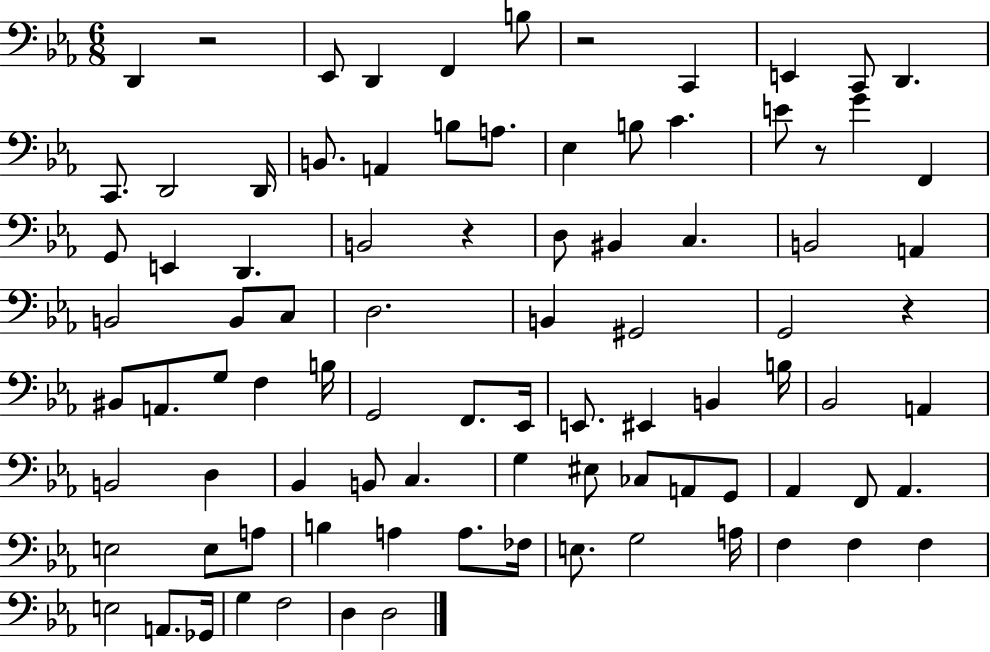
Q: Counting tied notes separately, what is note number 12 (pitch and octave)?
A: D2